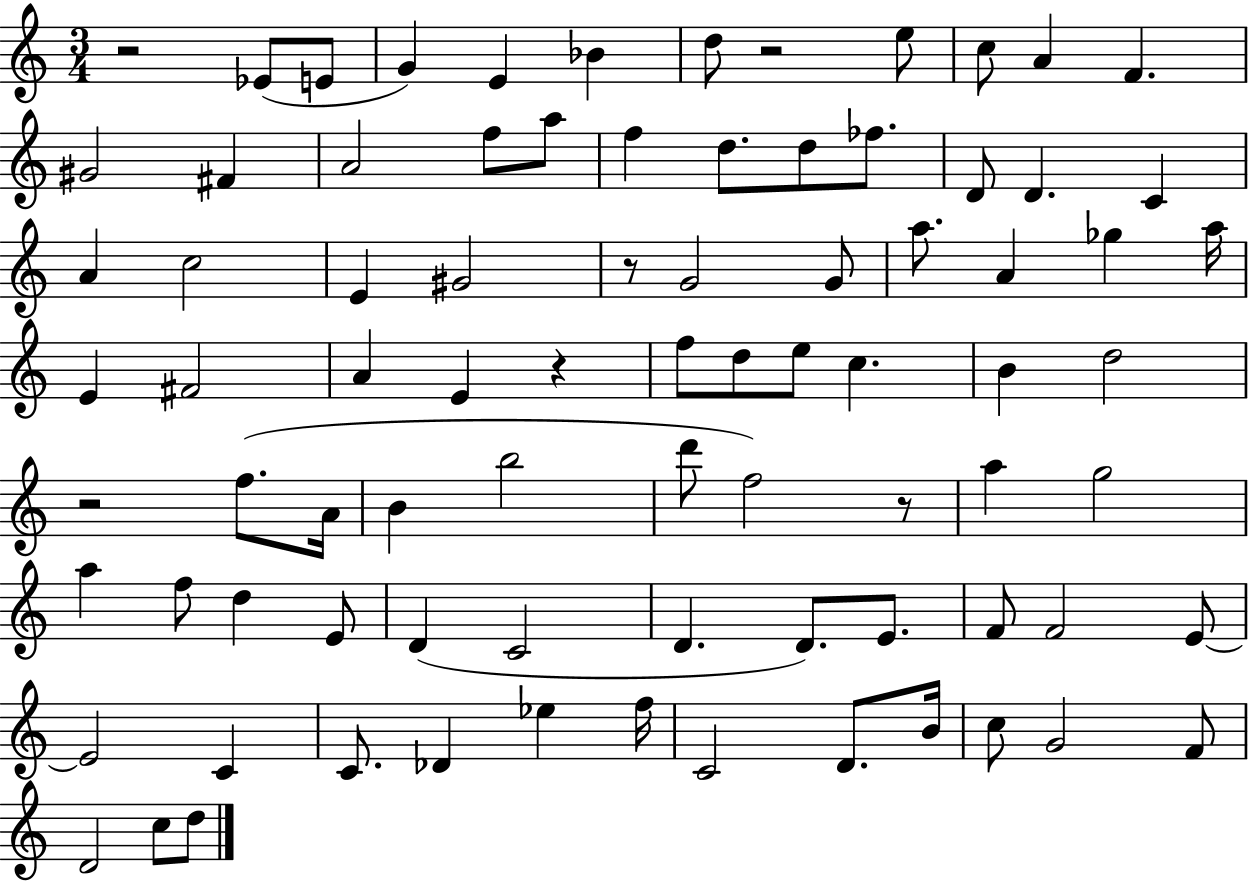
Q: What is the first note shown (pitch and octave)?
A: Eb4